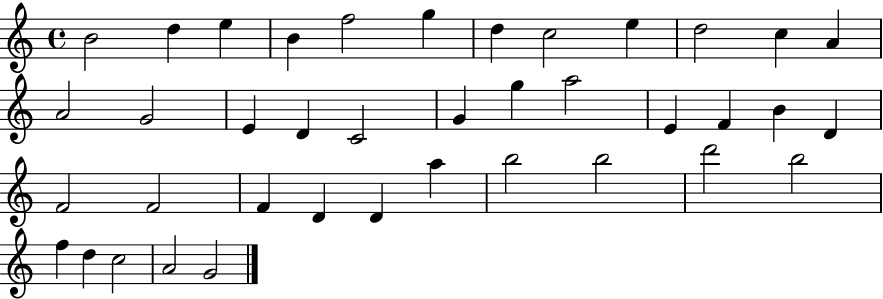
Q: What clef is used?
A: treble